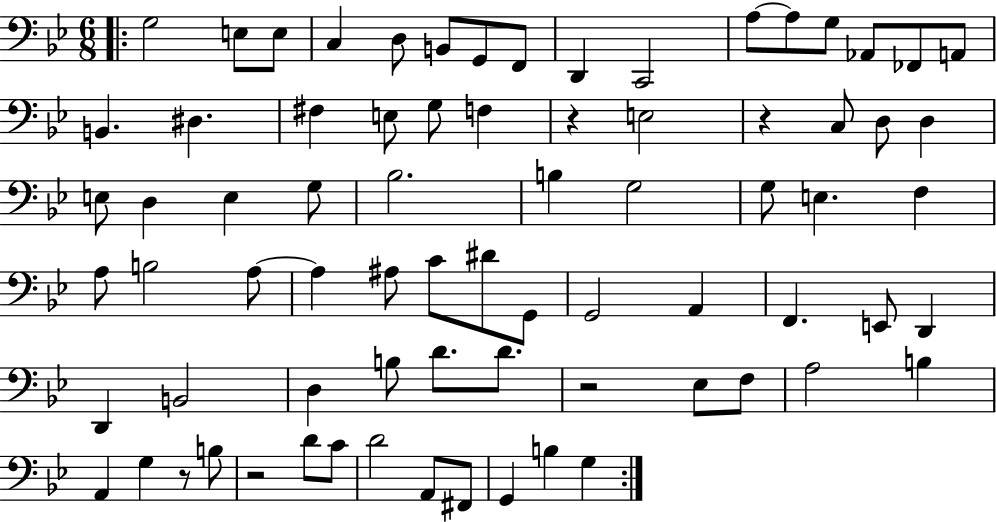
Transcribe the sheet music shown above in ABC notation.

X:1
T:
M:6/8
L:1/8
K:Bb clef=bass
|: G,4 =E, =E, | C,2 D, =B,, G,, F,, | D,,2 C,,4 | A,- A, G, _A,, _F,, =A,, |
=B,,3 ^D,3 | ^F,2 =E, G, =F,2 | z2 =E,4 | z2 C, D, D,2 |
=E, D,2 =E,2 G, | B,6 | =B,2 G,4 | G, =E,3 F,2 |
A, =B,4 A,- | A,2 ^A, C ^D G,, | G,,4 A,,2 | F,,3 =E,, D,,2 |
D,,2 =B,,4 | D,2 =B, D3/2 D3/2 | z4 E, F, | A,4 =B,2 |
A,,2 G,2 z =B, | z4 D C | D4 A,, ^F,, | G,,2 =B,2 G,2 :|